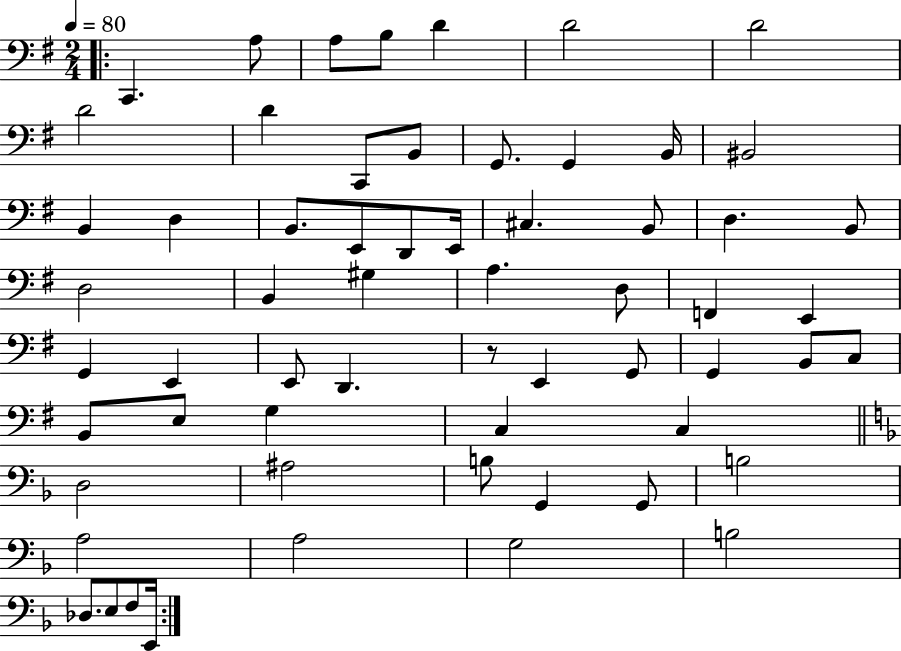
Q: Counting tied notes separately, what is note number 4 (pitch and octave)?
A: B3